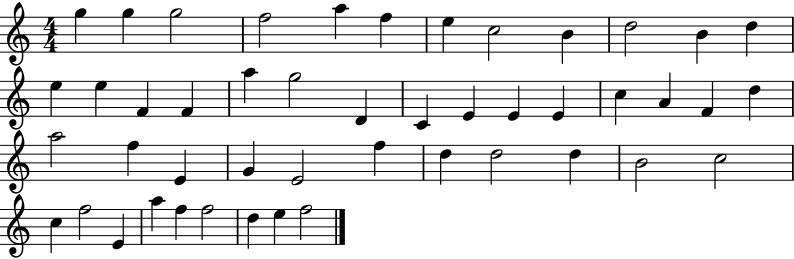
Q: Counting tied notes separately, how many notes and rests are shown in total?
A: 47